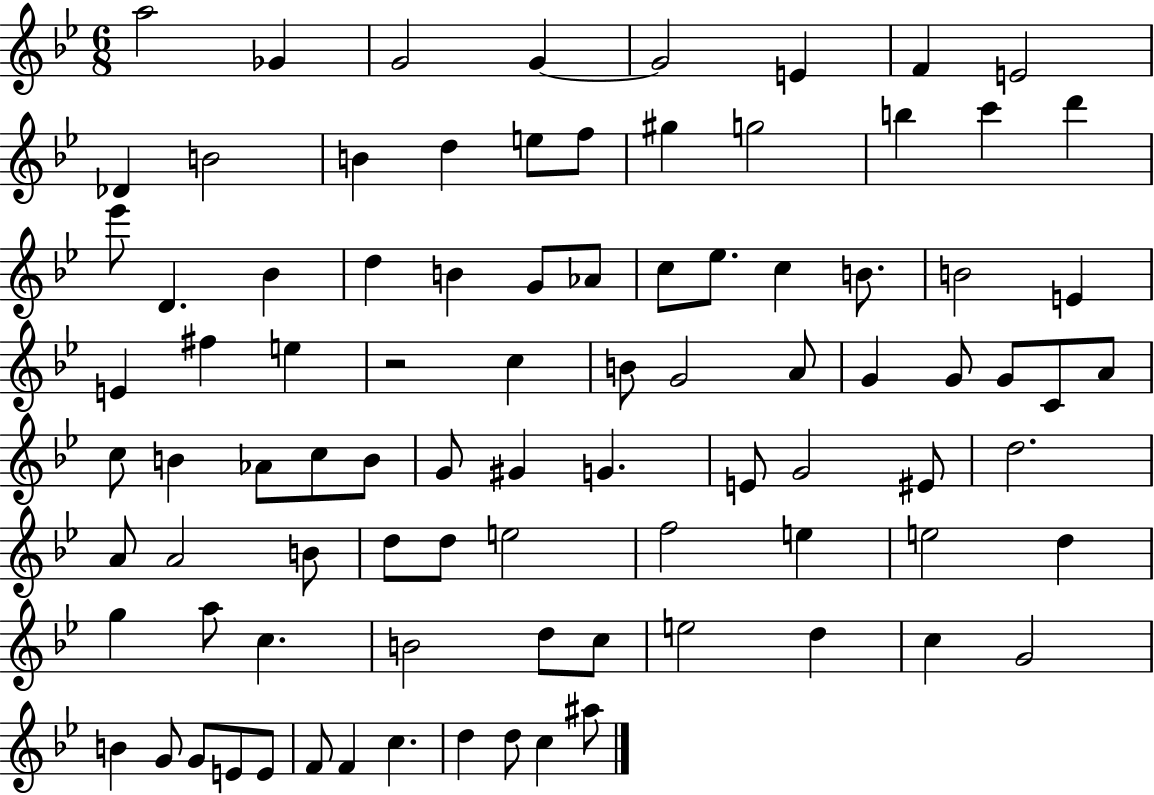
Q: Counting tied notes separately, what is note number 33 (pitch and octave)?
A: E4